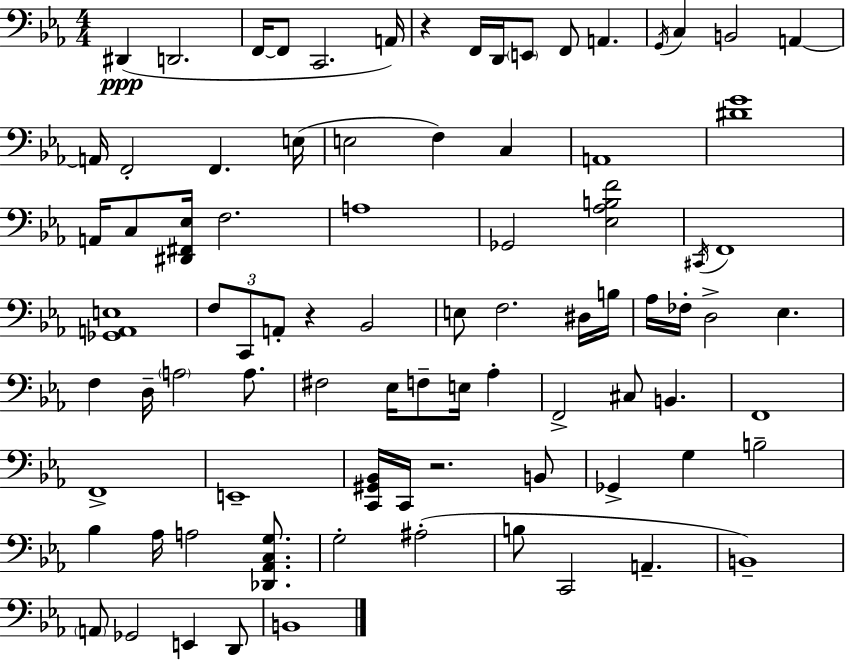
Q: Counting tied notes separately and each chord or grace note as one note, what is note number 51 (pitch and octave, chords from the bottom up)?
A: F#3